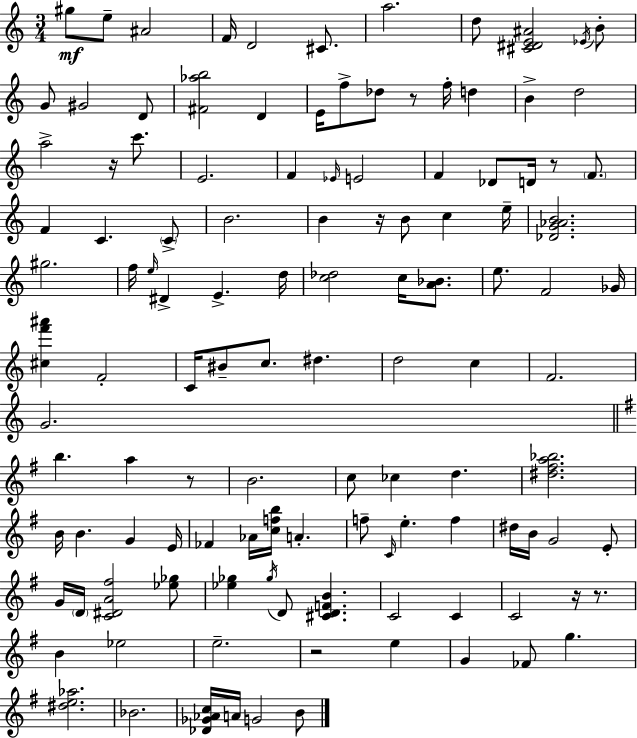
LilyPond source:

{
  \clef treble
  \numericTimeSignature
  \time 3/4
  \key a \minor
  gis''8\mf e''8-- ais'2 | f'16 d'2 cis'8. | a''2. | d''8 <cis' dis' e' ais'>2 \acciaccatura { ees'16 } b'8-. | \break g'8 gis'2 d'8 | <fis' aes'' b''>2 d'4 | e'16 f''8-> des''8 r8 f''16-. d''4 | b'4-> d''2 | \break a''2-> r16 c'''8. | e'2. | f'4 \grace { ees'16 } e'2 | f'4 des'8 d'16 r8 \parenthesize f'8. | \break f'4 c'4. \parenthesize c'8-> | b'2. | b'4 r16 b'8 c''4 e''16-- | <des' g' aes' b'>2. | \break gis''2. | f''16 \grace { e''16 } dis'4-> e'4.-> d''16 | <c'' des''>2 c''16 <a' bes'>8. | e''8. f'2 ges'16 | \break <cis'' f''' ais'''>4 f'2-. | c'16 bis'8-- c''8. dis''4. | d''2 c''4 | f'2. | \break g'2. | \bar "||" \break \key g \major b''4. a''4 r8 | b'2. | c''8 ces''4 d''4. | <dis'' fis'' a'' bes''>2. | \break b'16 b'4. g'4 e'16 | fes'4 aes'16 <c'' f'' b''>16 a'4.-. | f''8-- \grace { c'16 } e''4.-. f''4 | dis''16 b'16 g'2 e'8-. | \break g'16 \parenthesize d'16 <c' dis' a' fis''>2 <ees'' ges''>8 | <ees'' ges''>4 \acciaccatura { ges''16 } d'8 <cis' d' f' b'>4. | c'2 c'4 | c'2 r16 r8. | \break b'4 ees''2 | e''2.-- | r2 e''4 | g'4 fes'8 g''4. | \break <dis'' e'' aes''>2. | bes'2. | <des' ges' aes' c''>16 a'16 g'2 b'8 | \bar "|."
}